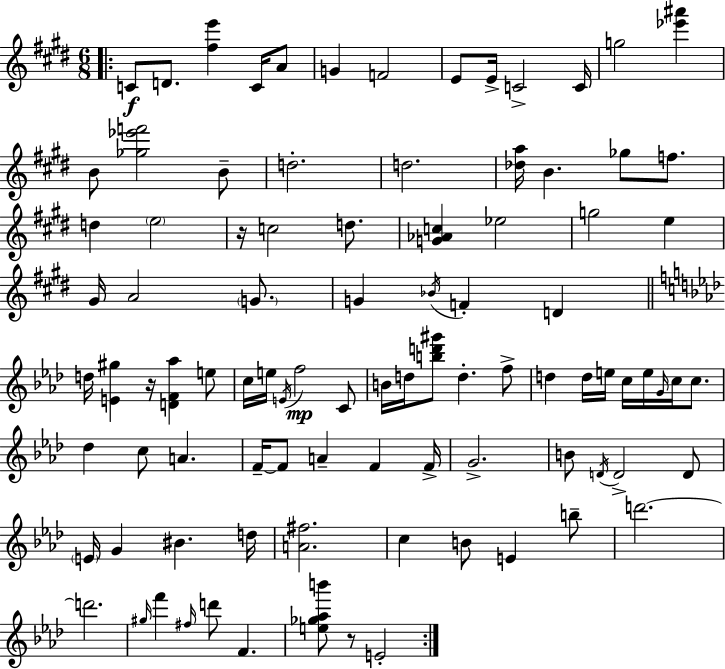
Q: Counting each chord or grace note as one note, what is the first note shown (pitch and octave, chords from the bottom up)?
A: C4